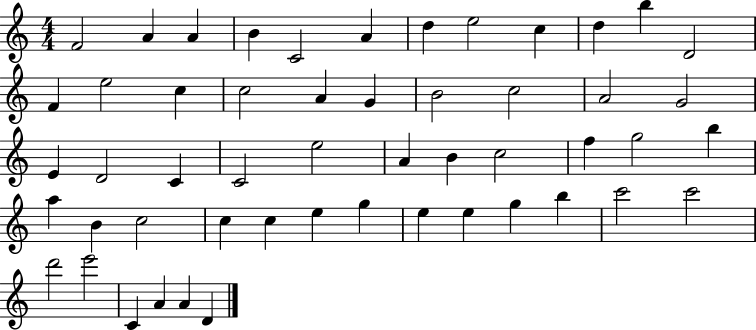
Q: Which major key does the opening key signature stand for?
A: C major